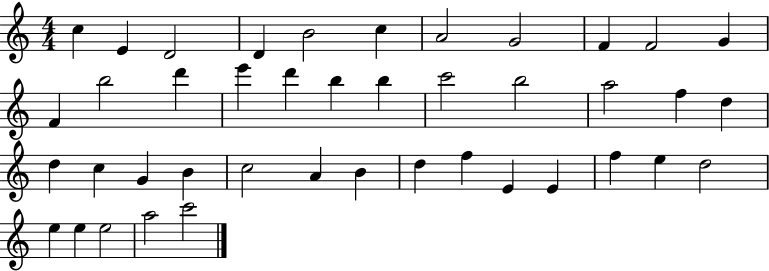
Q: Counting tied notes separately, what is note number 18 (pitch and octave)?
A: B5